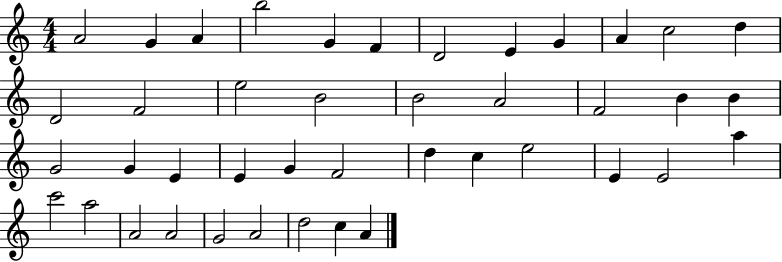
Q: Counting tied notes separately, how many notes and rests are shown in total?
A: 42